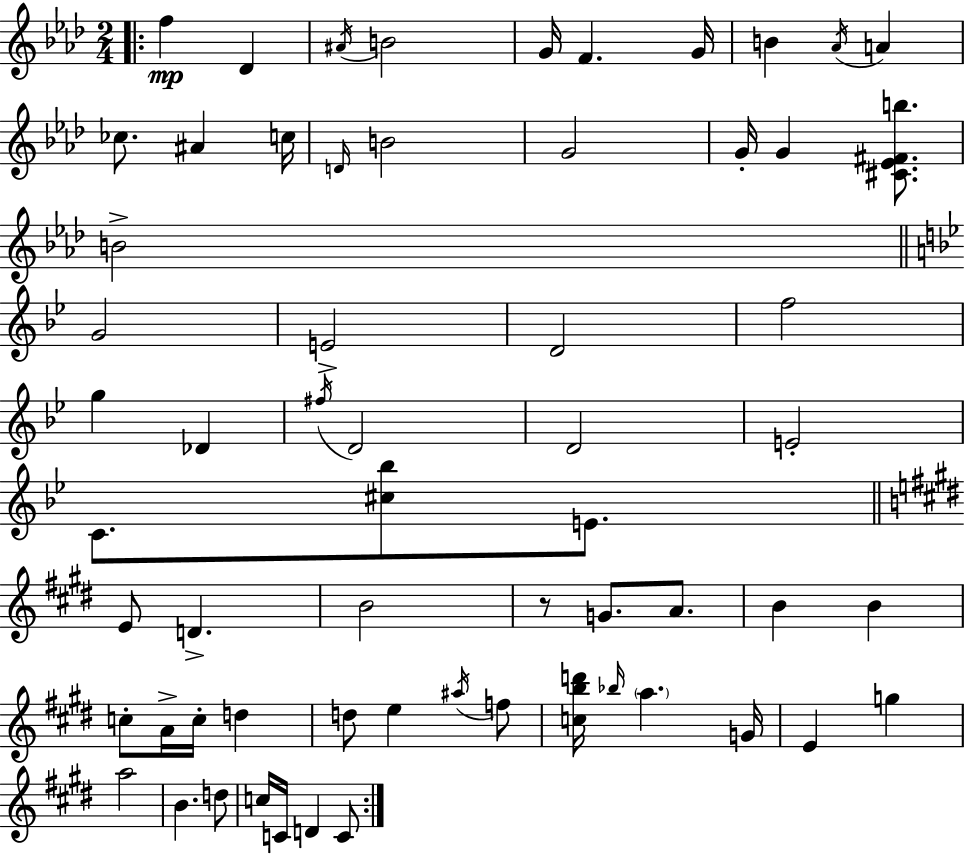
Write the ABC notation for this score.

X:1
T:
M:2/4
L:1/8
K:Fm
|: !mp!f2 D2 | {/^A/2} =B4 | G/2 F3 G/2 | =B2 {/A/2} =A2 |
_c3/2 ^A2 =c/2 | {=D/2} =B4 | G4 | .G/2 G2 [^CE^F=b]3/2 |
!accent!=B4 ||
K:Bb
G4 | !accent!=E4 | D4 | f4 |
g2 _D2 | {/^f/2} D4 | D4 | .=E4 |
C3/2 [^cb] =E3/2 ||
K:E
E !accent!=D3 | B4 | z =G3/2 A3/2 | B2 B2 |
.=c !accent!A/2 .=c/2 =d2 | =d e2 {/^a/2} =f | [=cb=d']/2 {_b/2} a3 =G/2 | E2 =g2 |
a4 | B3 =d | =c/2 =C/2 =D2 =C :|